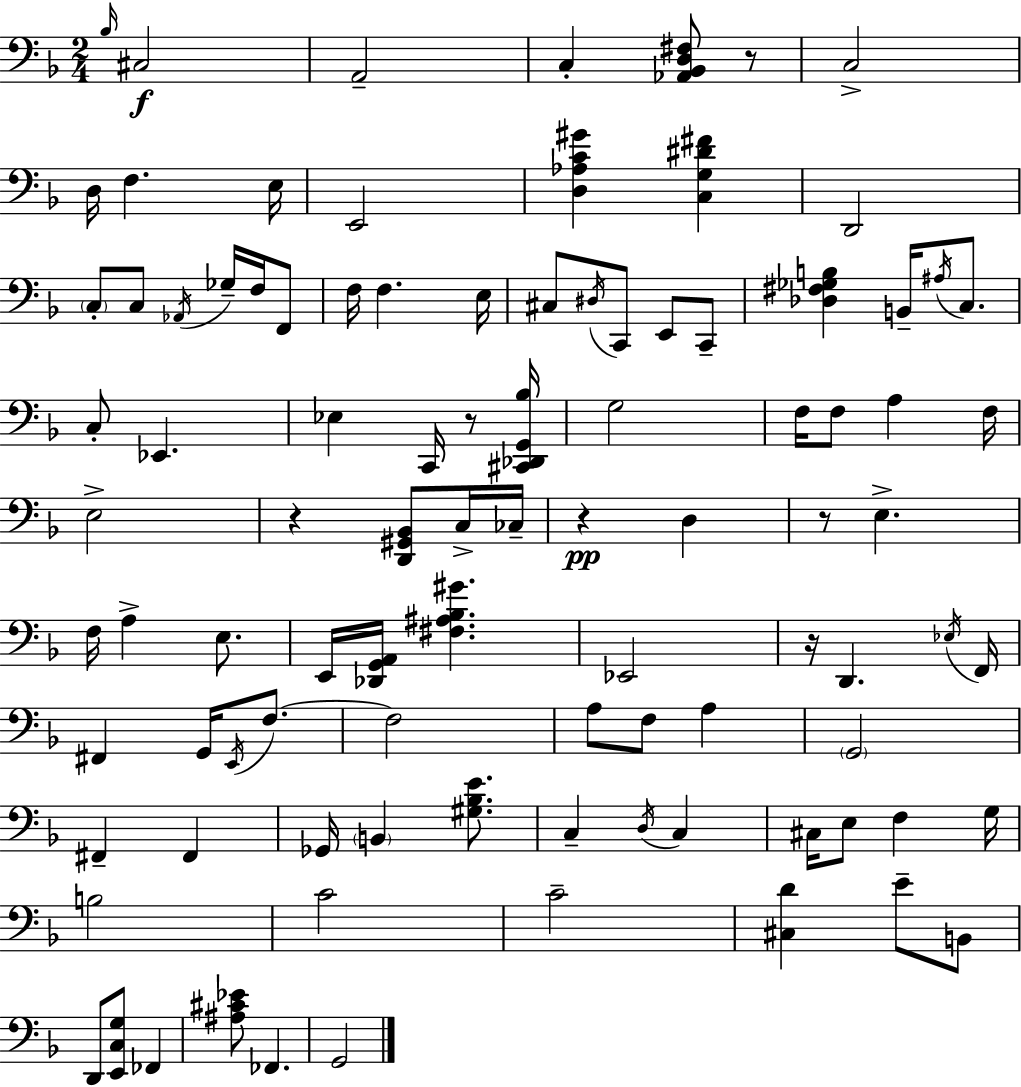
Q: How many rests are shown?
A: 6